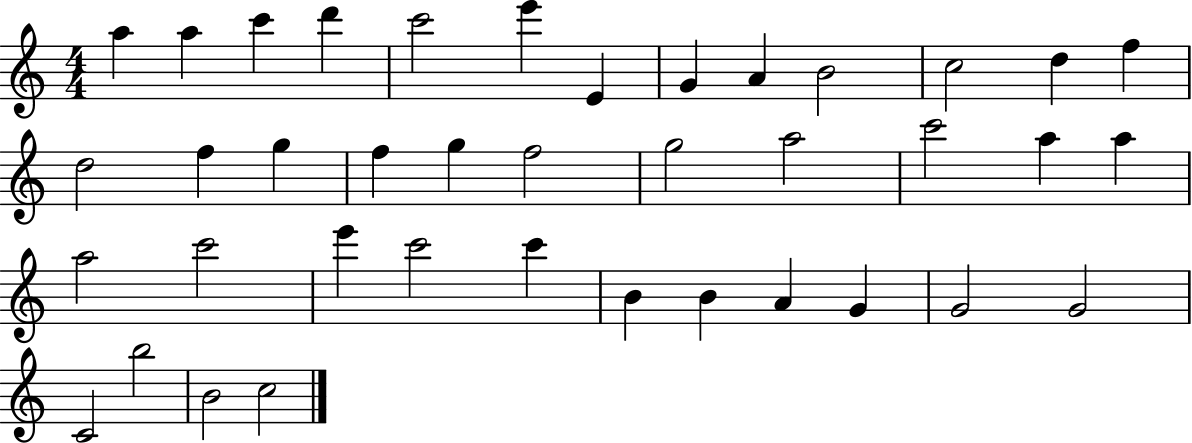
X:1
T:
M:4/4
L:1/8
K:C
a2 a2 c'2 d'2 | c'4 e'2 E2 | G2 A2 B4 | c4 d2 f2 |
d4 f2 g2 | f2 g2 f4 | g4 a4 | c'4 a2 a2 |
a4 c'4 | e'2 c'4 c'2 | B2 B2 A2 G2 | G4 G4 |
C4 b4 | B4 c4 |]